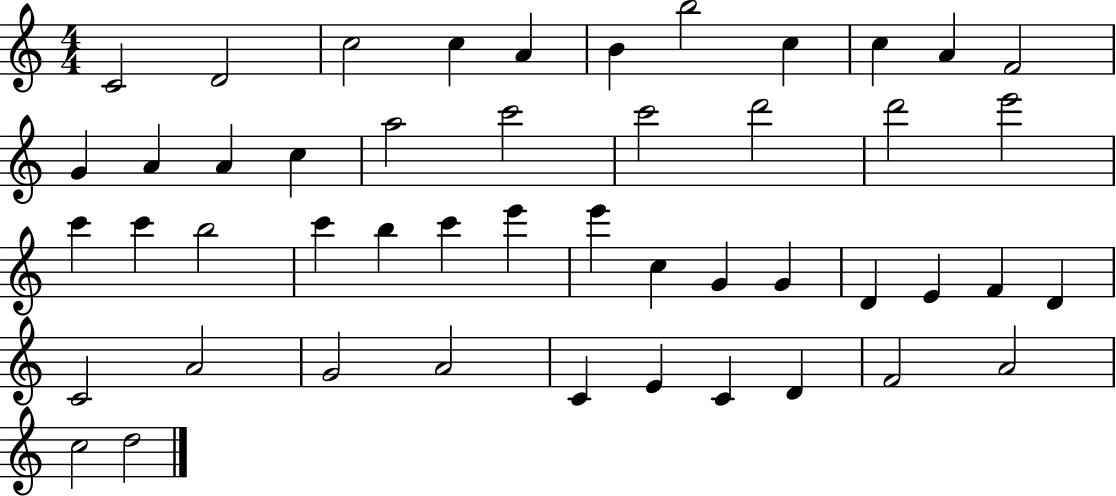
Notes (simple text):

C4/h D4/h C5/h C5/q A4/q B4/q B5/h C5/q C5/q A4/q F4/h G4/q A4/q A4/q C5/q A5/h C6/h C6/h D6/h D6/h E6/h C6/q C6/q B5/h C6/q B5/q C6/q E6/q E6/q C5/q G4/q G4/q D4/q E4/q F4/q D4/q C4/h A4/h G4/h A4/h C4/q E4/q C4/q D4/q F4/h A4/h C5/h D5/h